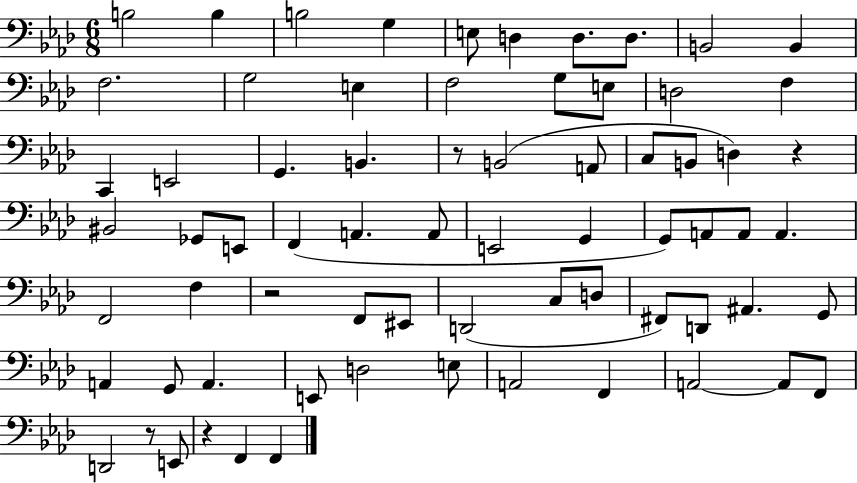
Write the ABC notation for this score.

X:1
T:
M:6/8
L:1/8
K:Ab clef=bass
=B,4 =B,2 | =B,4 G,2 | =E, =D,2 =D,3/2 =D,3/2 | =B,,4 =B,,2 |
F,6 | G,4 =E,2 | F,4 G, =E, | =D,4 F,2 |
C,,2 =E,,4 | G,,3 =B,,3 | z (=B,,4 =A,, | C, =B,, =D,2) z2 |
^B,,4 _G,, =E,, | (F,,2 =A,,3 =A,, | =E,,4 G,,2 | G,,) =A,, =A,, =A,,3 |
F,,4 F,2 | z4 F,, ^E,, | (=D,,4 C, =D, | ^F,,) =D,, ^A,,3 G,, |
=A,,2 G,, =A,,3 | =E,, =D,4 =E, | =A,,4 F,,2 | =A,,4- =A,, F,, |
=D,,4 z =E,, | z2 F,,2 F,,2 |]